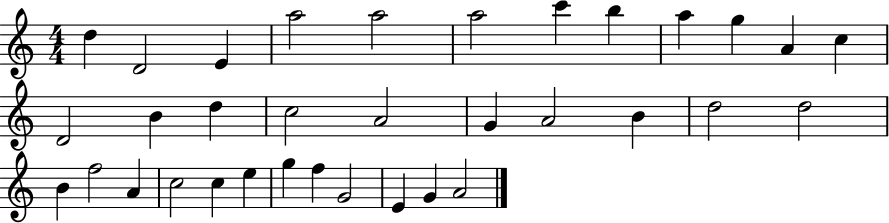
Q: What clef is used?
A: treble